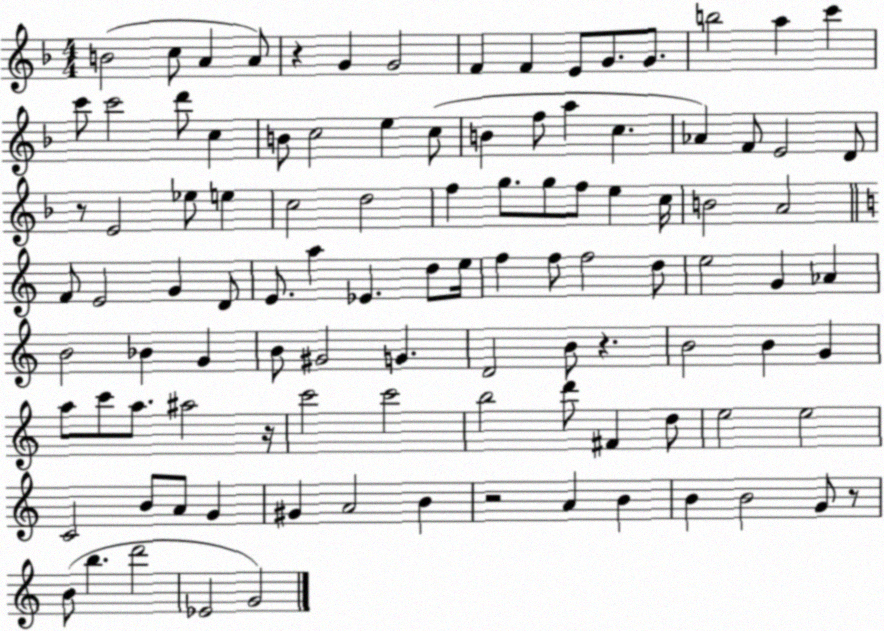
X:1
T:
M:4/4
L:1/8
K:F
(=B4 c A2 A) | z2 G2 G4 | F2 F2 E G3/2 G3/2 | =b4 a2 c'2 |
c' c'4 d' c2 | =B c4 e2 (c | =B2 f a2 c3 | _A2) F E4 D |
z E4 _e =e2 | c4 d4 | f2 g3/2 g f e2 c/2 | =B4 A4 ||
K:Am
F E4 G2 D | E3/2 a2 _E3 d =e/2 | f2 f f4 d | e4 G2 _A2 |
B4 _B2 G2 | B ^G4 =G3 | D4 B z3 | B4 B2 G2 |
a c' a3/2 ^a4 z/2 | c'4 c'4 | b4 d' ^F2 d | e4 e4 |
C4 B A G2 | ^G2 A4 B2 | z4 A2 B2 | B2 B4 G z |
(B b3 d'4 | _E4 G4) |]